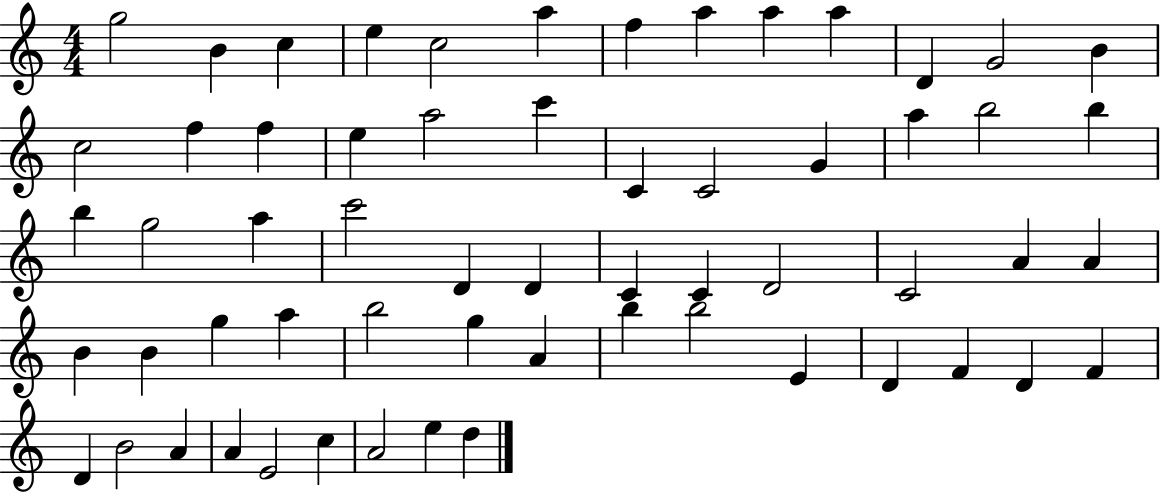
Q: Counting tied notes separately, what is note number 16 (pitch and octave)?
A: F5